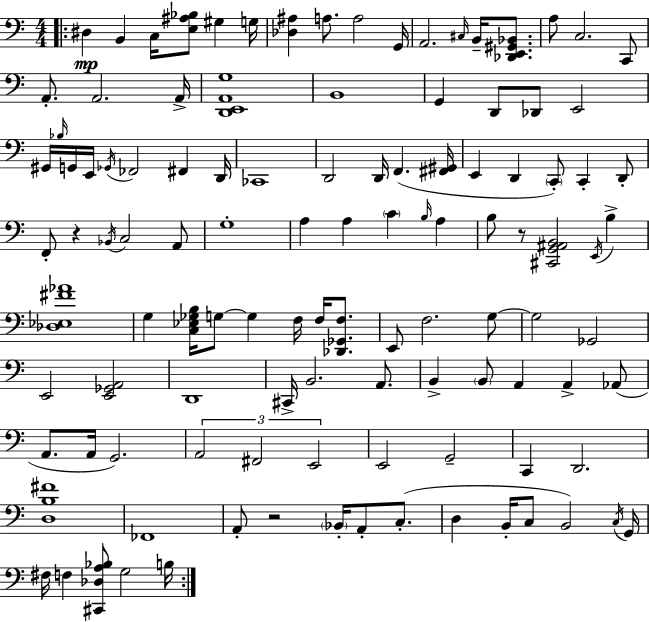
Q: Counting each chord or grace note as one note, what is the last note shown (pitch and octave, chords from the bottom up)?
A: B3